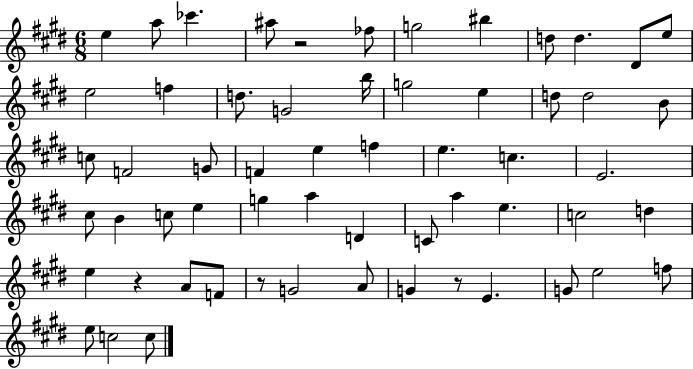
{
  \clef treble
  \numericTimeSignature
  \time 6/8
  \key e \major
  e''4 a''8 ces'''4. | ais''8 r2 fes''8 | g''2 bis''4 | d''8 d''4. dis'8 e''8 | \break e''2 f''4 | d''8. g'2 b''16 | g''2 e''4 | d''8 d''2 b'8 | \break c''8 f'2 g'8 | f'4 e''4 f''4 | e''4. c''4. | e'2. | \break cis''8 b'4 c''8 e''4 | g''4 a''4 d'4 | c'8 a''4 e''4. | c''2 d''4 | \break e''4 r4 a'8 f'8 | r8 g'2 a'8 | g'4 r8 e'4. | g'8 e''2 f''8 | \break e''8 c''2 c''8 | \bar "|."
}